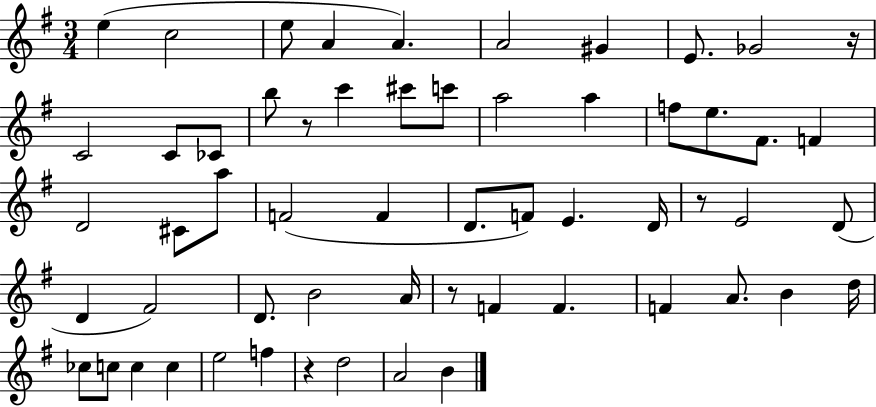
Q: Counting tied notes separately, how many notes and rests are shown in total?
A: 58